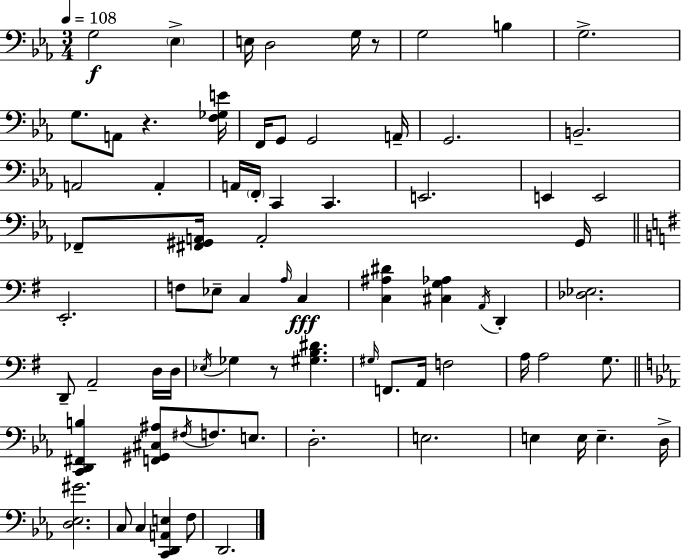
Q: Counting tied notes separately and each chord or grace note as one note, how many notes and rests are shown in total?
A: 75